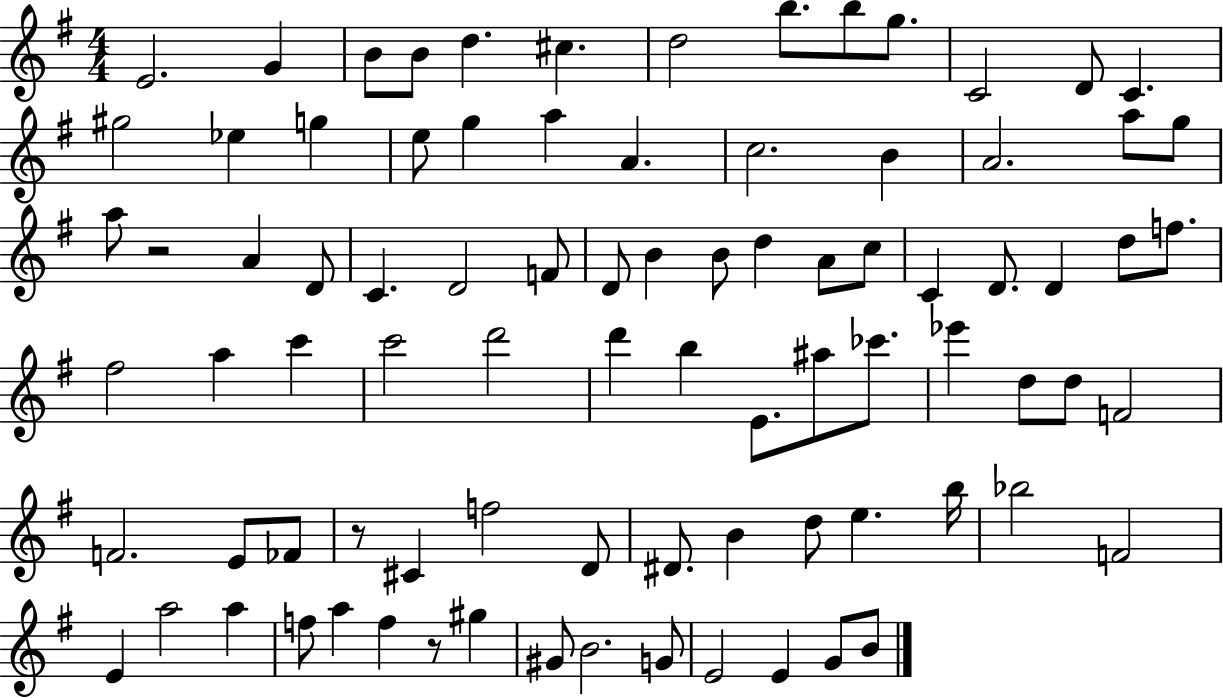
E4/h. G4/q B4/e B4/e D5/q. C#5/q. D5/h B5/e. B5/e G5/e. C4/h D4/e C4/q. G#5/h Eb5/q G5/q E5/e G5/q A5/q A4/q. C5/h. B4/q A4/h. A5/e G5/e A5/e R/h A4/q D4/e C4/q. D4/h F4/e D4/e B4/q B4/e D5/q A4/e C5/e C4/q D4/e. D4/q D5/e F5/e. F#5/h A5/q C6/q C6/h D6/h D6/q B5/q E4/e. A#5/e Cb6/e. Eb6/q D5/e D5/e F4/h F4/h. E4/e Fb4/e R/e C#4/q F5/h D4/e D#4/e. B4/q D5/e E5/q. B5/s Bb5/h F4/h E4/q A5/h A5/q F5/e A5/q F5/q R/e G#5/q G#4/e B4/h. G4/e E4/h E4/q G4/e B4/e